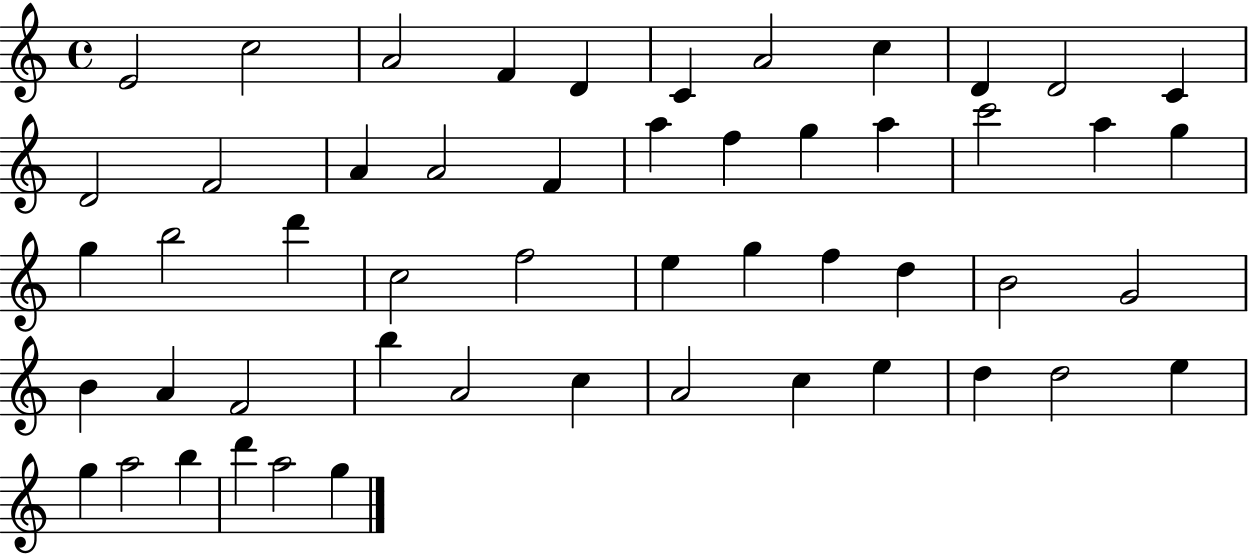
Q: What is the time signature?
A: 4/4